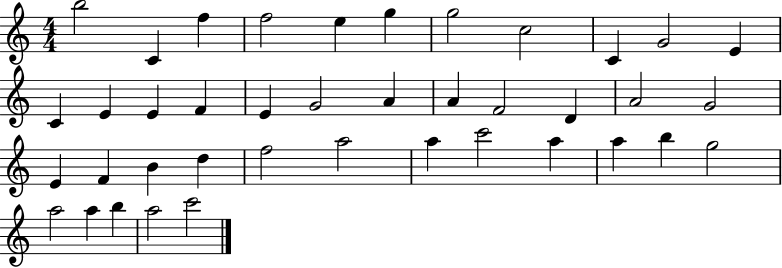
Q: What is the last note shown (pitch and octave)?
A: C6